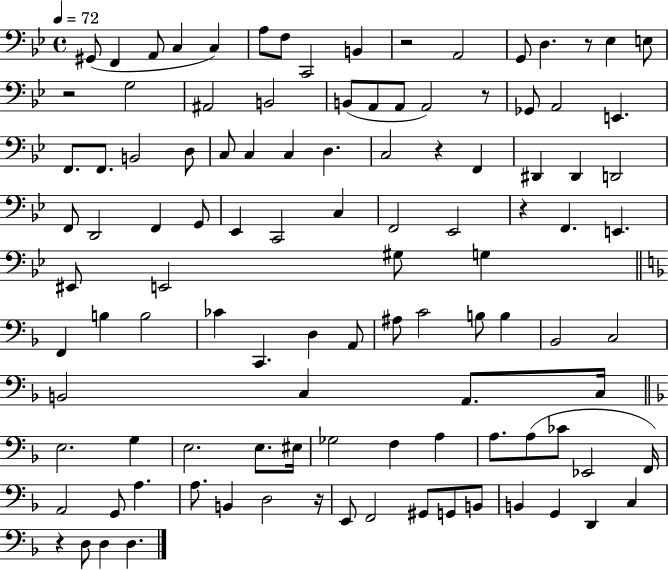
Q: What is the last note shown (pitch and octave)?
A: D3